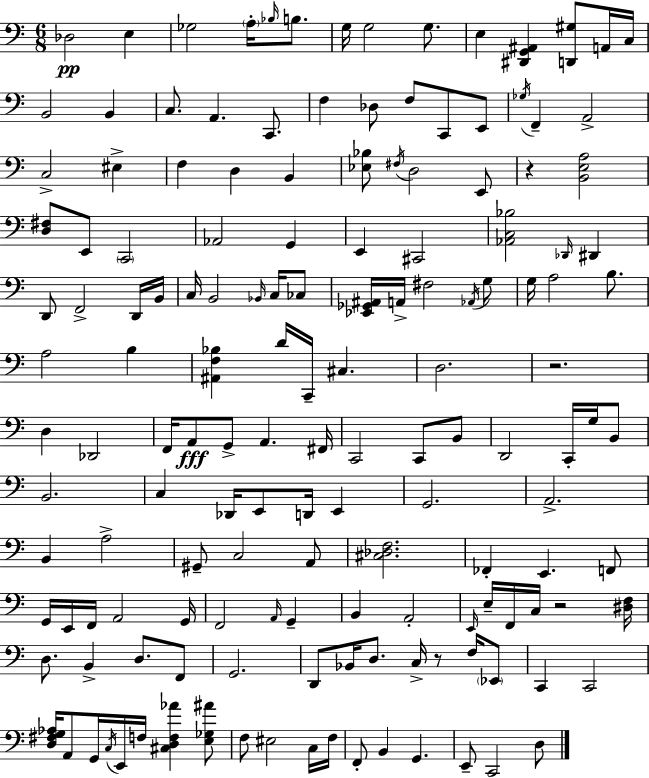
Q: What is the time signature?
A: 6/8